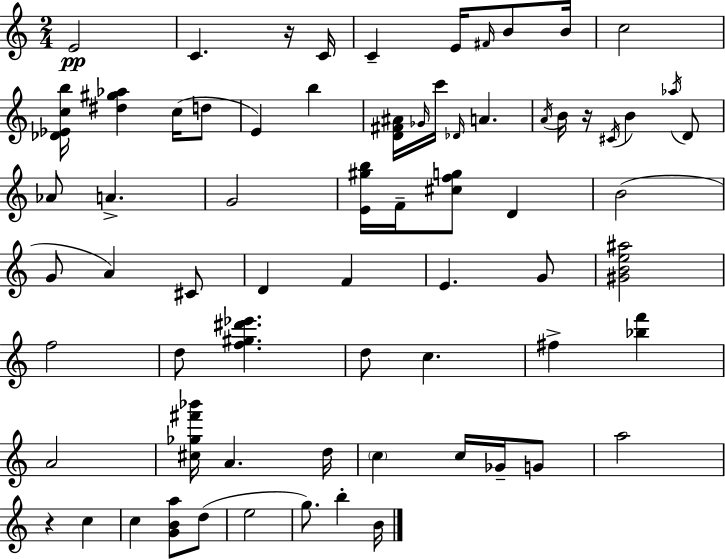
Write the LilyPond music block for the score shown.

{
  \clef treble
  \numericTimeSignature
  \time 2/4
  \key c \major
  e'2\pp | c'4. r16 c'16 | c'4-- e'16 \grace { fis'16 } b'8 b'16 | c''2 | \break <des' ees' c'' b''>16 <dis'' gis'' aes''>4 c''16( d''8 | e'4) b''4 | <d' fis' ais'>16 \grace { ges'16 } c'''16 \grace { des'16 } a'4. | \acciaccatura { a'16 } b'16 r16 \acciaccatura { cis'16 } b'4 \acciaccatura { aes''16 } d'8 | \break aes'8 a'4.-> | g'2 | <e' gis'' b''>16 f'16-- <cis'' f'' g''>8 d'4 | b'2( | \break g'8 a'4) cis'8 | d'4 f'4 | e'4. g'8 | <gis' b' e'' ais''>2 | \break f''2 | d''8 <f'' gis'' dis''' ees'''>4. | d''8 c''4. | fis''4-> <bes'' f'''>4 | \break a'2 | <cis'' ges'' fis''' bes'''>16 a'4. d''16 | \parenthesize c''4 c''16 ges'16-- g'8 | a''2 | \break r4 c''4 | c''4 <g' b' a''>8 d''8( | e''2 | g''8.) b''4-. b'16 | \break \bar "|."
}